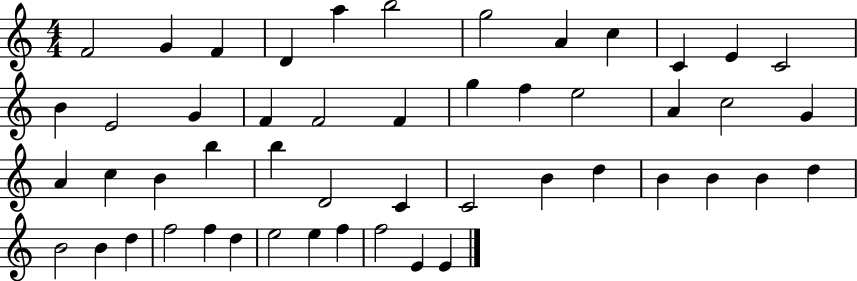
F4/h G4/q F4/q D4/q A5/q B5/h G5/h A4/q C5/q C4/q E4/q C4/h B4/q E4/h G4/q F4/q F4/h F4/q G5/q F5/q E5/h A4/q C5/h G4/q A4/q C5/q B4/q B5/q B5/q D4/h C4/q C4/h B4/q D5/q B4/q B4/q B4/q D5/q B4/h B4/q D5/q F5/h F5/q D5/q E5/h E5/q F5/q F5/h E4/q E4/q